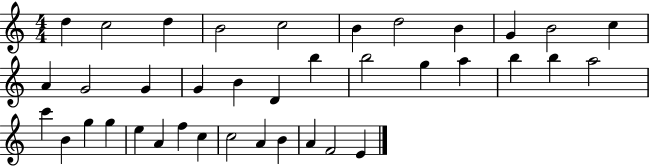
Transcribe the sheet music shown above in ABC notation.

X:1
T:
M:4/4
L:1/8
K:C
d2 c4 d2 | B4 c4 | B2 d4 B2 | G2 B4 c2 |
A2 G4 G2 | G2 B2 D2 b2 | b4 g2 a2 | b2 b2 a4 |
c'2 B2 g2 g2 | e2 A2 f2 c2 | c4 A2 B2 | A2 F4 E2 |]